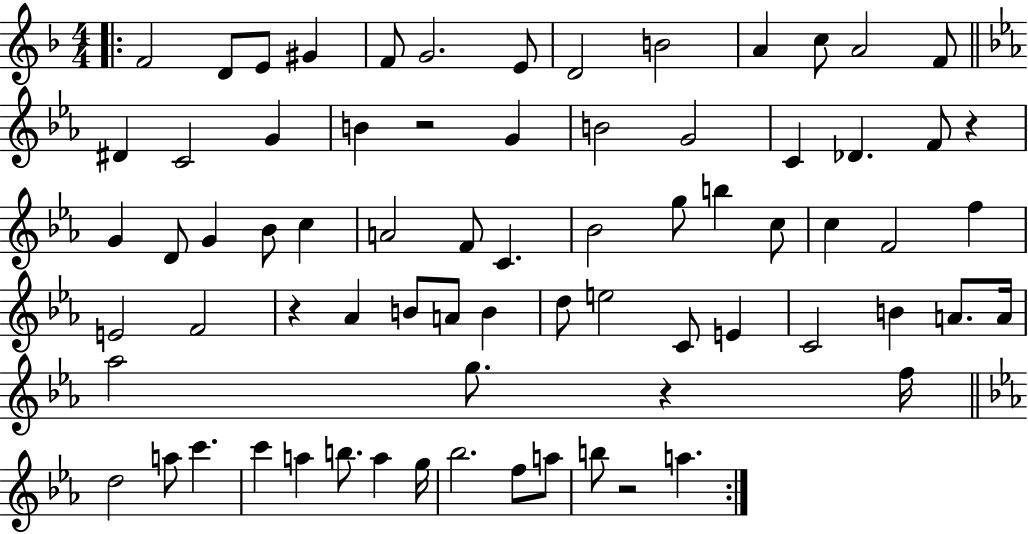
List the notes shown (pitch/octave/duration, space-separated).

F4/h D4/e E4/e G#4/q F4/e G4/h. E4/e D4/h B4/h A4/q C5/e A4/h F4/e D#4/q C4/h G4/q B4/q R/h G4/q B4/h G4/h C4/q Db4/q. F4/e R/q G4/q D4/e G4/q Bb4/e C5/q A4/h F4/e C4/q. Bb4/h G5/e B5/q C5/e C5/q F4/h F5/q E4/h F4/h R/q Ab4/q B4/e A4/e B4/q D5/e E5/h C4/e E4/q C4/h B4/q A4/e. A4/s Ab5/h G5/e. R/q F5/s D5/h A5/e C6/q. C6/q A5/q B5/e. A5/q G5/s Bb5/h. F5/e A5/e B5/e R/h A5/q.